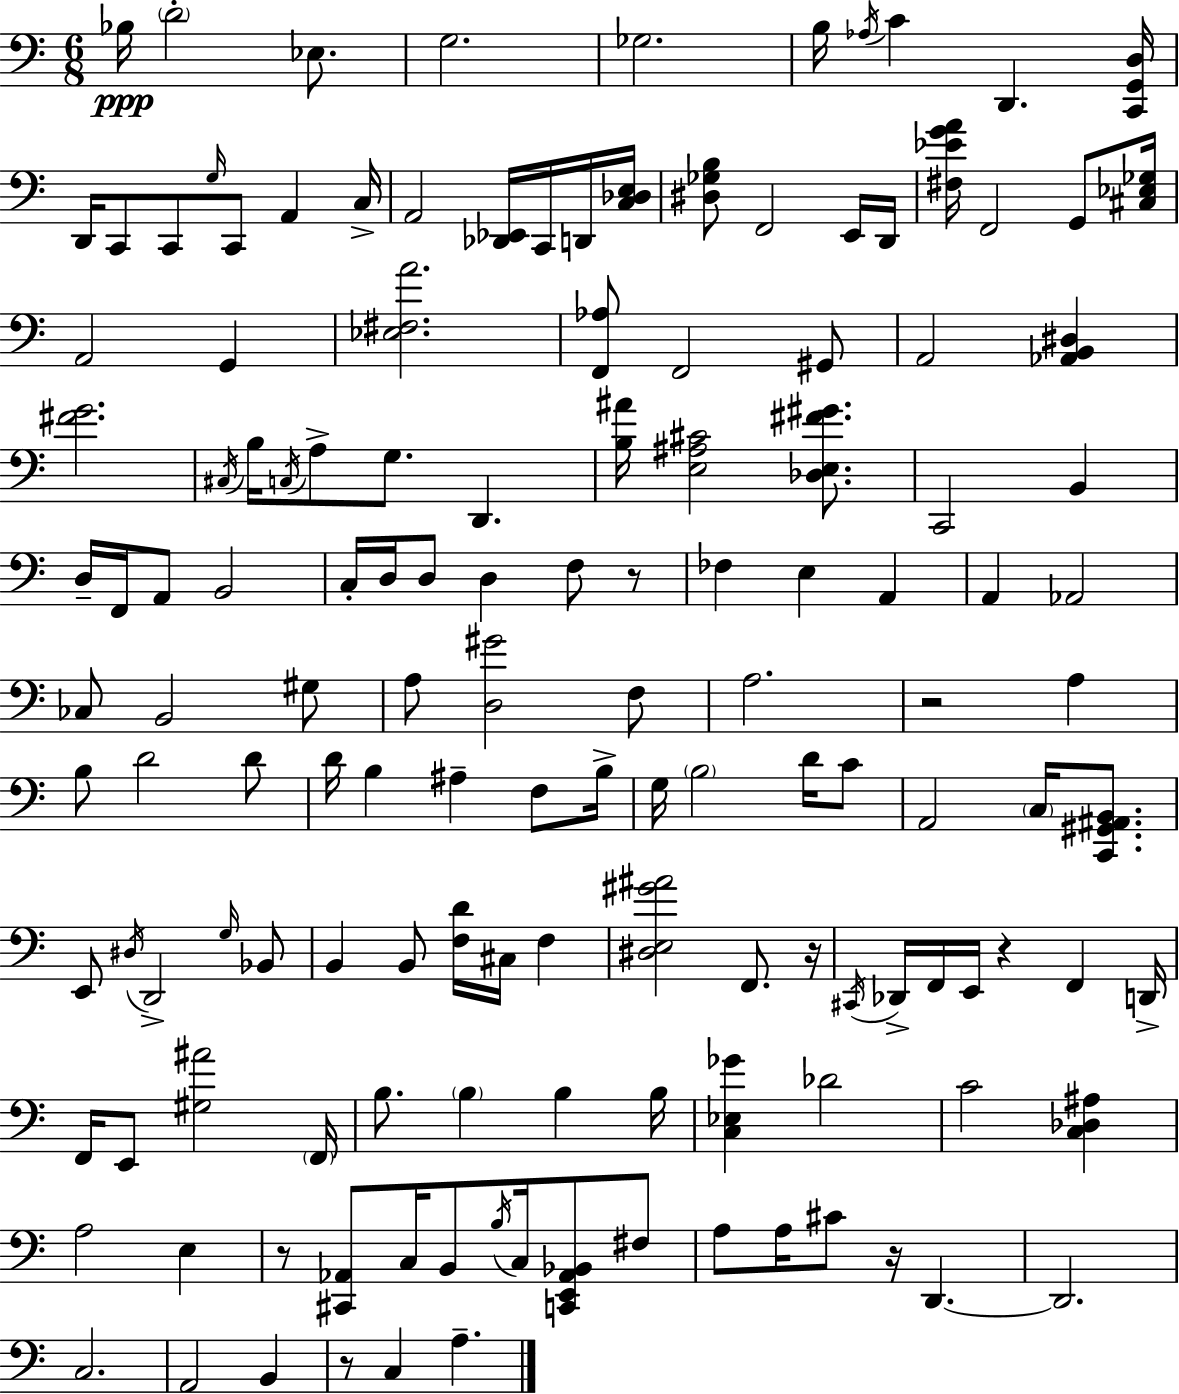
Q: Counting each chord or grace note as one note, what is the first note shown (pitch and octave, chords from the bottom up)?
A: Bb3